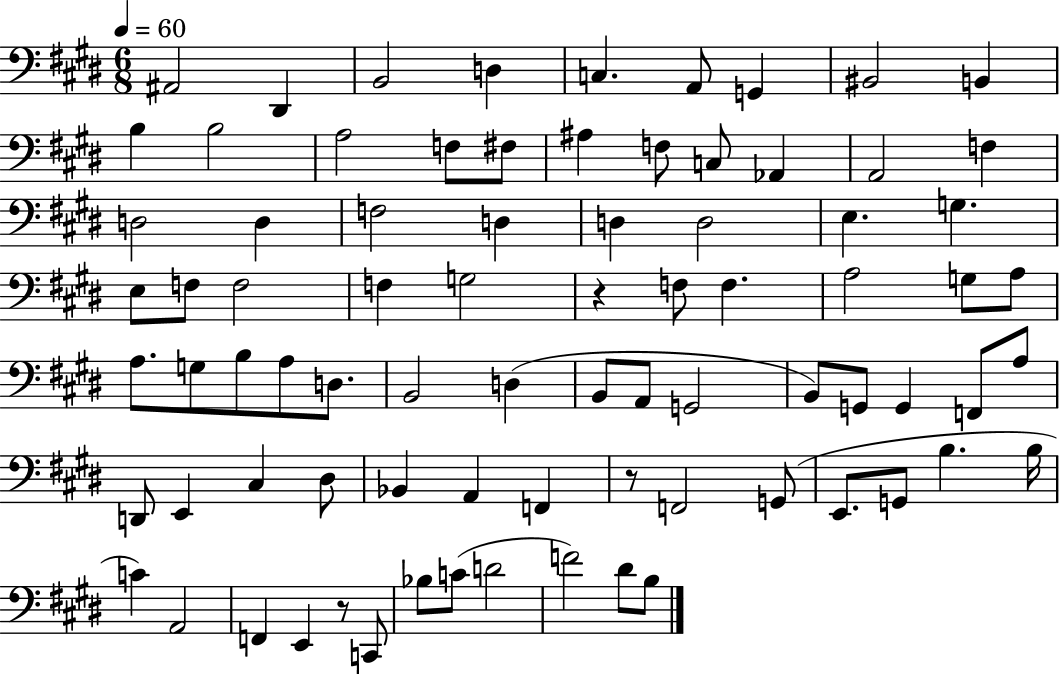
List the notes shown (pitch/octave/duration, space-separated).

A#2/h D#2/q B2/h D3/q C3/q. A2/e G2/q B#2/h B2/q B3/q B3/h A3/h F3/e F#3/e A#3/q F3/e C3/e Ab2/q A2/h F3/q D3/h D3/q F3/h D3/q D3/q D3/h E3/q. G3/q. E3/e F3/e F3/h F3/q G3/h R/q F3/e F3/q. A3/h G3/e A3/e A3/e. G3/e B3/e A3/e D3/e. B2/h D3/q B2/e A2/e G2/h B2/e G2/e G2/q F2/e A3/e D2/e E2/q C#3/q D#3/e Bb2/q A2/q F2/q R/e F2/h G2/e E2/e. G2/e B3/q. B3/s C4/q A2/h F2/q E2/q R/e C2/e Bb3/e C4/e D4/h F4/h D#4/e B3/e